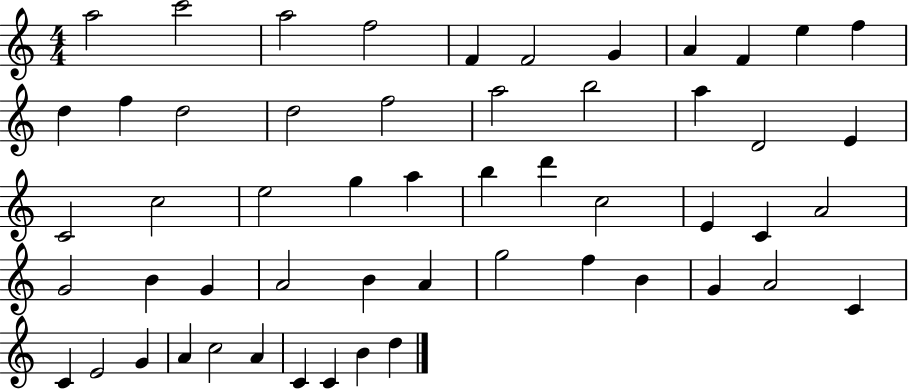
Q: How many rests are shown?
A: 0